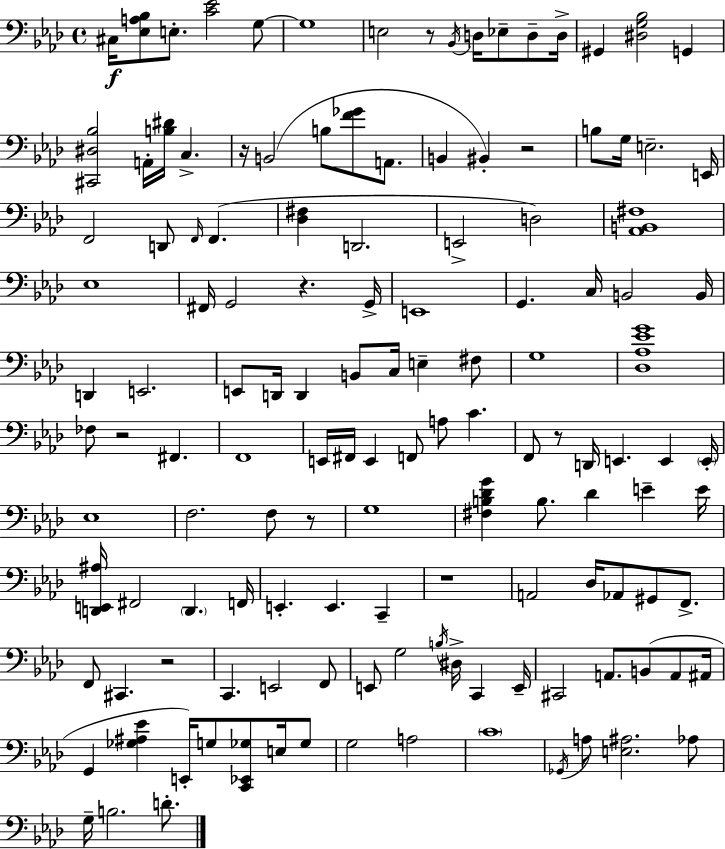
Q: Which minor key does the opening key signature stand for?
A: F minor